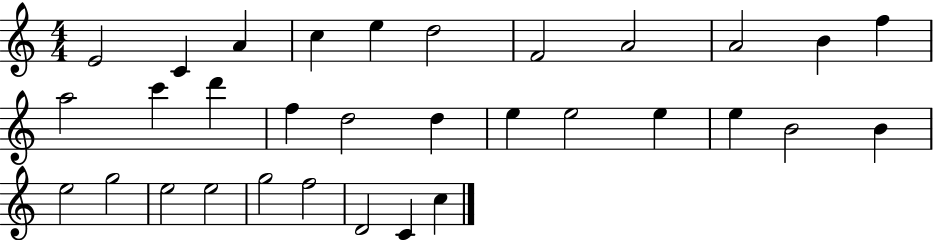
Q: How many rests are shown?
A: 0